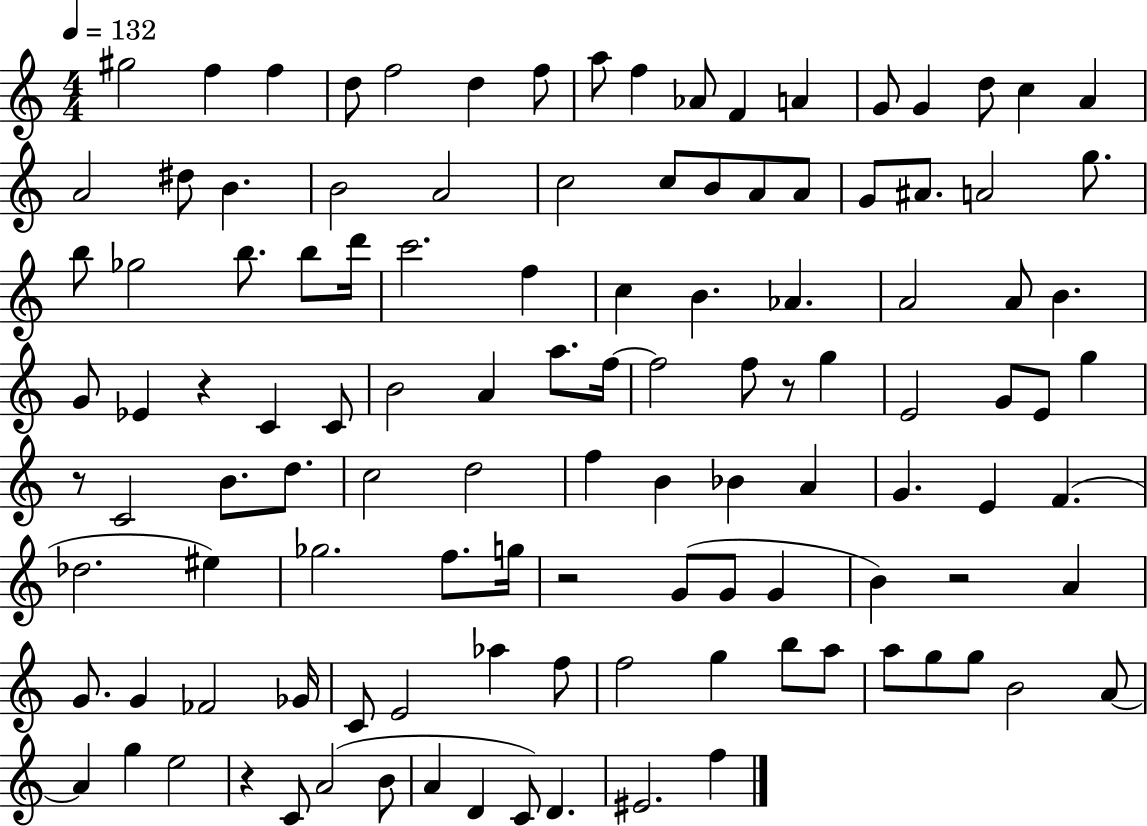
{
  \clef treble
  \numericTimeSignature
  \time 4/4
  \key c \major
  \tempo 4 = 132
  gis''2 f''4 f''4 | d''8 f''2 d''4 f''8 | a''8 f''4 aes'8 f'4 a'4 | g'8 g'4 d''8 c''4 a'4 | \break a'2 dis''8 b'4. | b'2 a'2 | c''2 c''8 b'8 a'8 a'8 | g'8 ais'8. a'2 g''8. | \break b''8 ges''2 b''8. b''8 d'''16 | c'''2. f''4 | c''4 b'4. aes'4. | a'2 a'8 b'4. | \break g'8 ees'4 r4 c'4 c'8 | b'2 a'4 a''8. f''16~ | f''2 f''8 r8 g''4 | e'2 g'8 e'8 g''4 | \break r8 c'2 b'8. d''8. | c''2 d''2 | f''4 b'4 bes'4 a'4 | g'4. e'4 f'4.( | \break des''2. eis''4) | ges''2. f''8. g''16 | r2 g'8( g'8 g'4 | b'4) r2 a'4 | \break g'8. g'4 fes'2 ges'16 | c'8 e'2 aes''4 f''8 | f''2 g''4 b''8 a''8 | a''8 g''8 g''8 b'2 a'8~ | \break a'4 g''4 e''2 | r4 c'8 a'2( b'8 | a'4 d'4 c'8) d'4. | eis'2. f''4 | \break \bar "|."
}